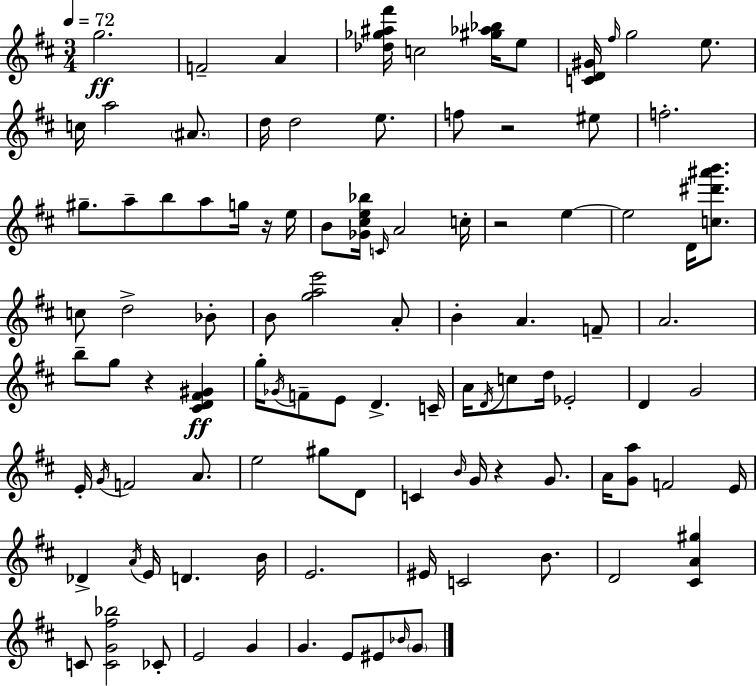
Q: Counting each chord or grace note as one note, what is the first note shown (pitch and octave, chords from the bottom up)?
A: G5